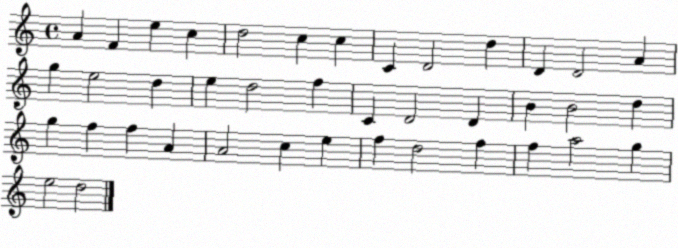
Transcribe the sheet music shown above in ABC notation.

X:1
T:
M:C
L:1/8
K:C
A2 F2 e2 c2 | d4 c2 c2 | C2 D4 d2 | D2 D4 A2 |
g2 e4 d2 | e2 d4 f2 | C2 D4 D2 | B2 B4 d2 |
g2 f2 f2 A2 | A4 c2 e2 | f2 d4 f2 | f2 a4 g2 |
e4 d4 |]